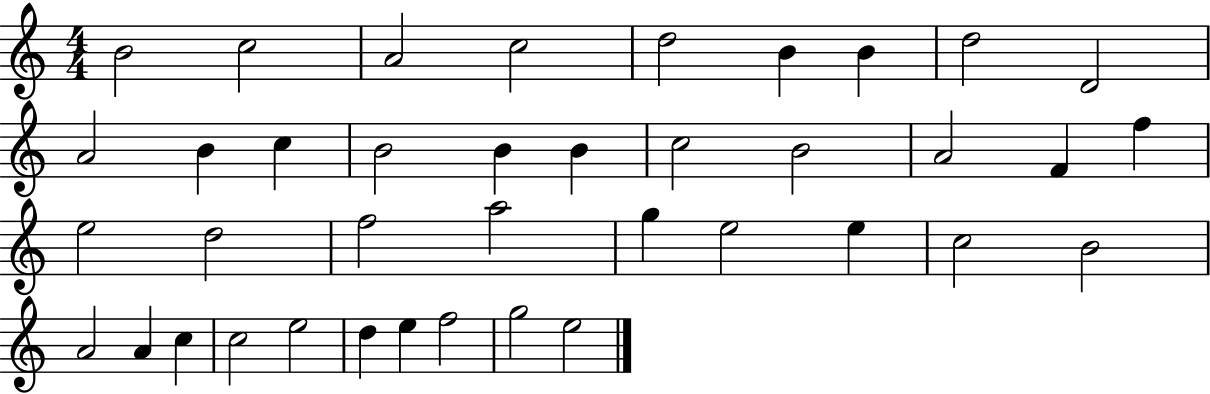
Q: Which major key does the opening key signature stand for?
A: C major